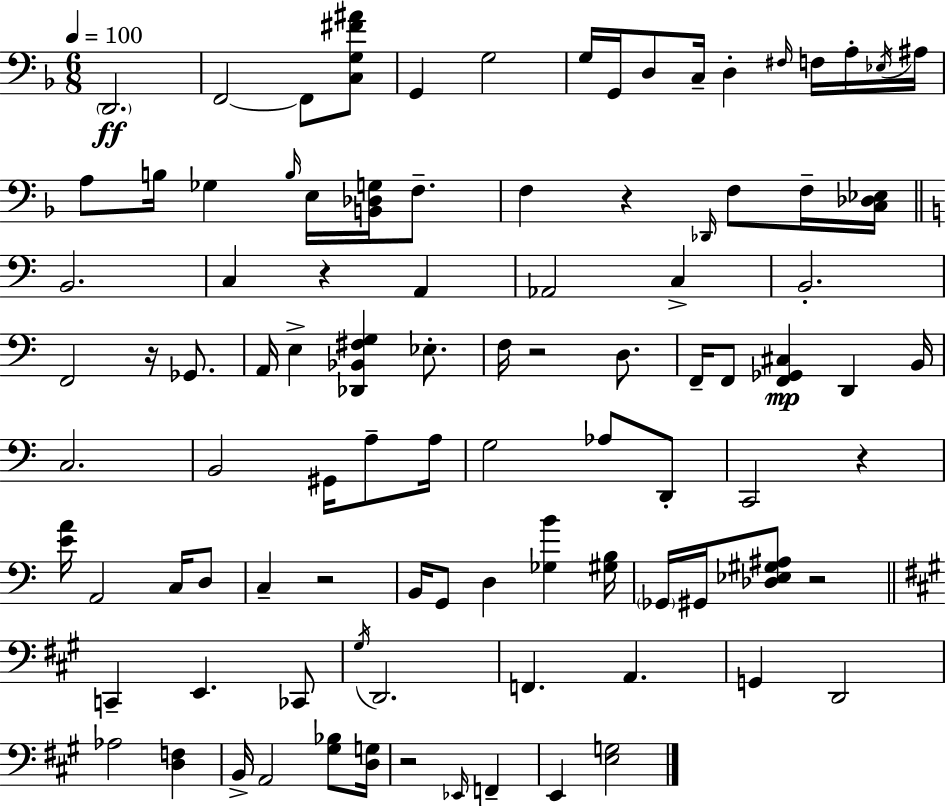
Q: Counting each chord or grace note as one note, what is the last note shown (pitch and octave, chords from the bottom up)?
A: [E3,G3]